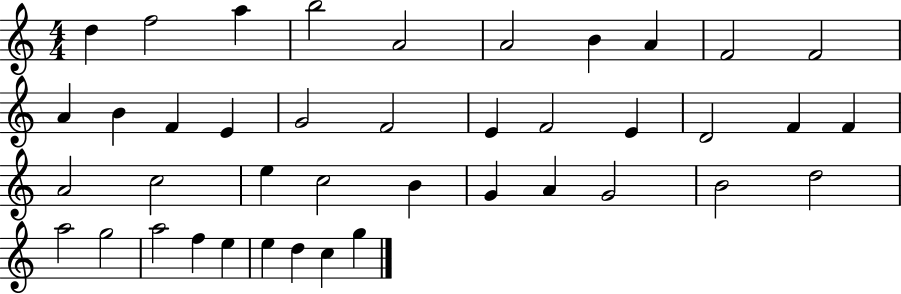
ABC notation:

X:1
T:
M:4/4
L:1/8
K:C
d2 f4 a2 | b4 A4 | A4 B2 A2 | F4 F4 |
A2 B2 F2 E2 | G4 F4 | E2 F4 E2 | D4 F2 F2 |
A4 c4 | e2 c4 B2 | G2 A2 G4 | B4 d4 |
a4 g4 | a4 f2 e2 | e2 d2 c2 g2 |]